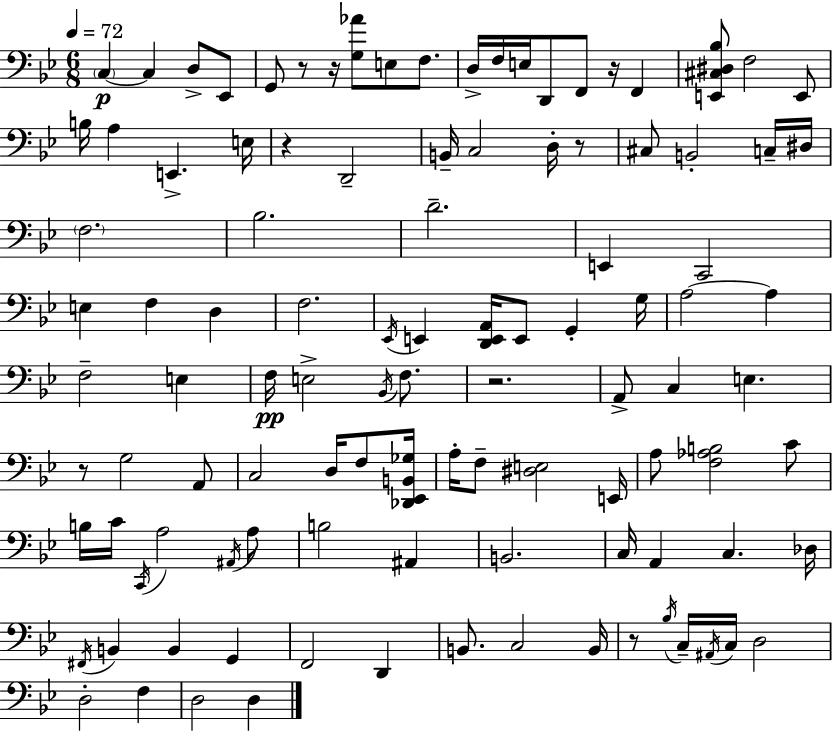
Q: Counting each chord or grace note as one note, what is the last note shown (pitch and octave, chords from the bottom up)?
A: D3